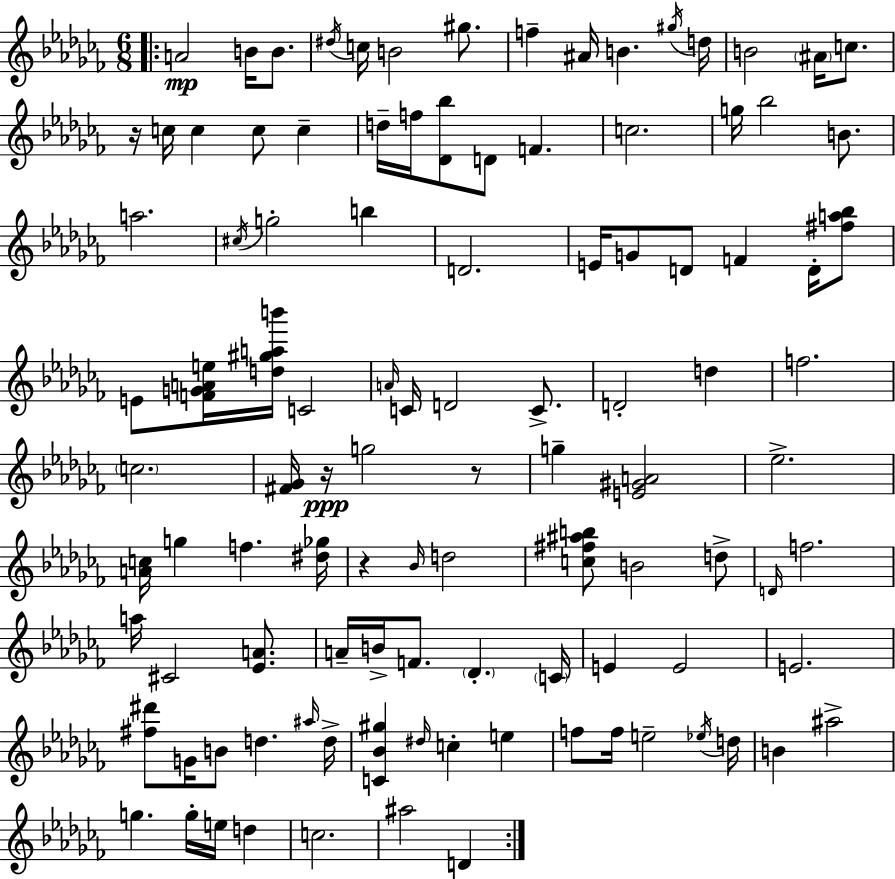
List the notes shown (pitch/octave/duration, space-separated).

A4/h B4/s B4/e. {D#5/s} C5/s B4/h G#5/e. F5/q A#4/s B4/q. {G#5/s} D5/s B4/h A#4/s C5/e. R/s C5/s C5/q C5/e C5/q D5/s F5/s [Db4,Bb5]/e D4/e F4/q. C5/h. G5/s Bb5/h B4/e. A5/h. {C#5/s} G5/h B5/q D4/h. E4/s G4/e D4/e F4/q D4/s [F#5,A5,Bb5]/e E4/e [F4,G4,A4,E5]/s [D5,G#5,A5,B6]/s C4/h {A4/s} C4/s D4/h C4/e. D4/h D5/q F5/h. C5/h. [F#4,Gb4]/s R/s G5/h R/e G5/q [E4,G#4,A4]/h Eb5/h. [A4,C5]/s G5/q F5/q. [D#5,Gb5]/s R/q {Bb4/s} D5/h [C5,F#5,A#5,B5]/e B4/h D5/e {D4/s} F5/h. A5/s C#4/h [Eb4,A4]/e. A4/s B4/s F4/e. Db4/q. C4/s E4/q E4/h E4/h. [F#5,D#6]/e G4/s B4/e D5/q. {A#5/s} D5/s [C4,Bb4,G#5]/q {D#5/s} C5/q E5/q F5/e F5/s E5/h {Eb5/s} D5/s B4/q A#5/h G5/q. G5/s E5/s D5/q C5/h. A#5/h D4/q